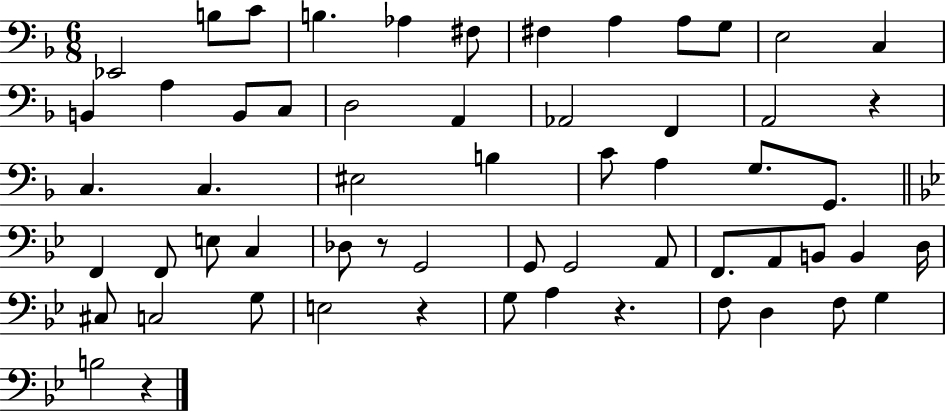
X:1
T:
M:6/8
L:1/8
K:F clef=bass
_E,,4 =B, C | =B,3 _A,2 ^F, | ^F,2 A,2 A, G, | E,4 C,2 |
=B,,2 A,2 =B,, C, | D,4 A,,2 | _A,,4 F,,2 | A,,4 z2 |
C,3 C,3 | ^E,4 =B,2 | C A,2 G,3/2 G,,3/2 ||
K:Bb clef=bass
F,,2 F,, =E, C,2 | _D, z G,,4 | G,, G,,4 A,, | F,,3/2 A,, =B,, =B,,2 D,/2 |
^C, =C,4 G, | =E,4 z2 | G, A,2 z3 | F, D,2 F, G,2 |
=B,4 z2 |]